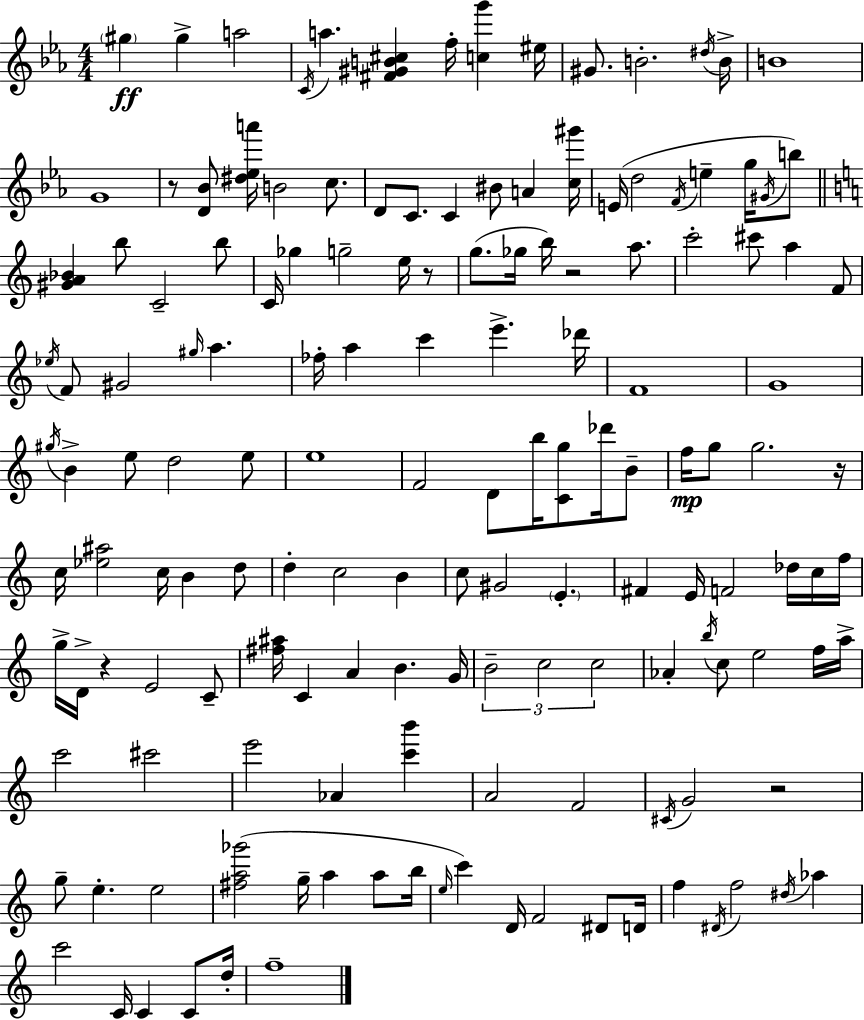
{
  \clef treble
  \numericTimeSignature
  \time 4/4
  \key c \minor
  \parenthesize gis''4\ff gis''4-> a''2 | \acciaccatura { c'16 } a''4. <fis' gis' b' cis''>4 f''16-. <c'' g'''>4 eis''16 | gis'8. b'2.-. \acciaccatura { dis''16 } b'16-> | b'1 | \break g'1 | r8 <d' bes'>8 <dis'' ees'' a'''>16 b'2 c''8. | d'8 c'8. c'4 bis'8 a'4 <c'' gis'''>16 | e'16( d''2 \acciaccatura { f'16 } e''4-- g''16 \acciaccatura { gis'16 }) b''8 | \break \bar "||" \break \key a \minor <gis' a' bes'>4 b''8 c'2-- b''8 | c'16 ges''4 g''2-- e''16 r8 | g''8.( ges''16 b''16) r2 a''8. | c'''2-. cis'''8 a''4 f'8 | \break \acciaccatura { ees''16 } f'8 gis'2 \grace { gis''16 } a''4. | fes''16-. a''4 c'''4 e'''4.-> des'''16 | f'1 | g'1 | \break \acciaccatura { gis''16 } b'4-> e''8 d''2 e''8 | e''1 | f'2 d'8 b''16 <c' g''>8 des'''16 b'8-- | f''16\mp g''8 g''2. r16 | \break c''16 <ees'' ais''>2 c''16 b'4 d''8 | d''4-. c''2 b'4 | c''8 gis'2 \parenthesize e'4.-. | fis'4 e'16 f'2 des''16 c''16 f''16 | \break g''16-> d'16-> r4 e'2 c'8-- | <fis'' ais''>16 c'4 a'4 b'4. g'16 | \tuplet 3/2 { b'2-- c''2 c''2 } | aes'4-. \acciaccatura { b''16 } c''8 e''2 f''16 a''16-> | \break c'''2 cis'''2 | e'''2 aes'4 <c''' b'''>4 | a'2 f'2 | \acciaccatura { cis'16 } g'2 r2 | \break g''8-- e''4.-. e''2 | <fis'' a'' ges'''>2( g''16-- a''4 a''8 b''16 | \grace { e''16 }) c'''4 d'16 f'2 dis'8 d'16 | f''4 \acciaccatura { dis'16 } f''2 \acciaccatura { dis''16 } aes''4 | \break c'''2 c'16 c'4 c'8 d''16-. | f''1-- | \bar "|."
}